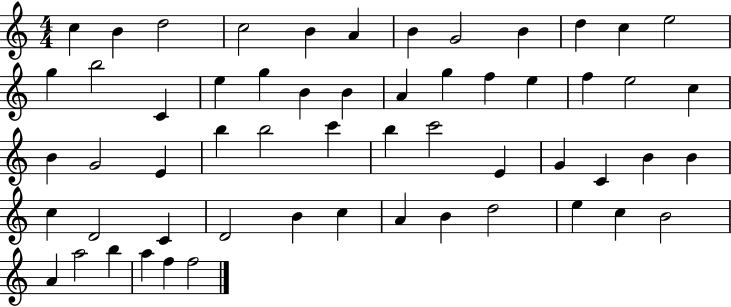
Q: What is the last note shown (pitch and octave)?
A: F5